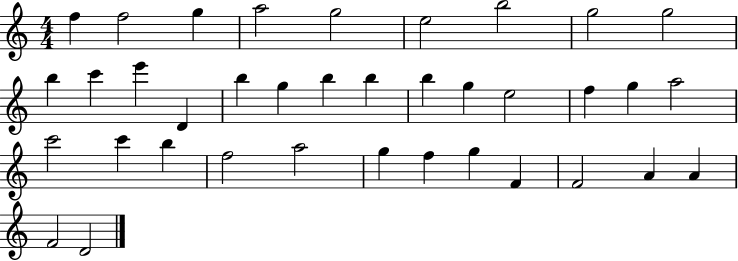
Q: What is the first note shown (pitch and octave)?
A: F5